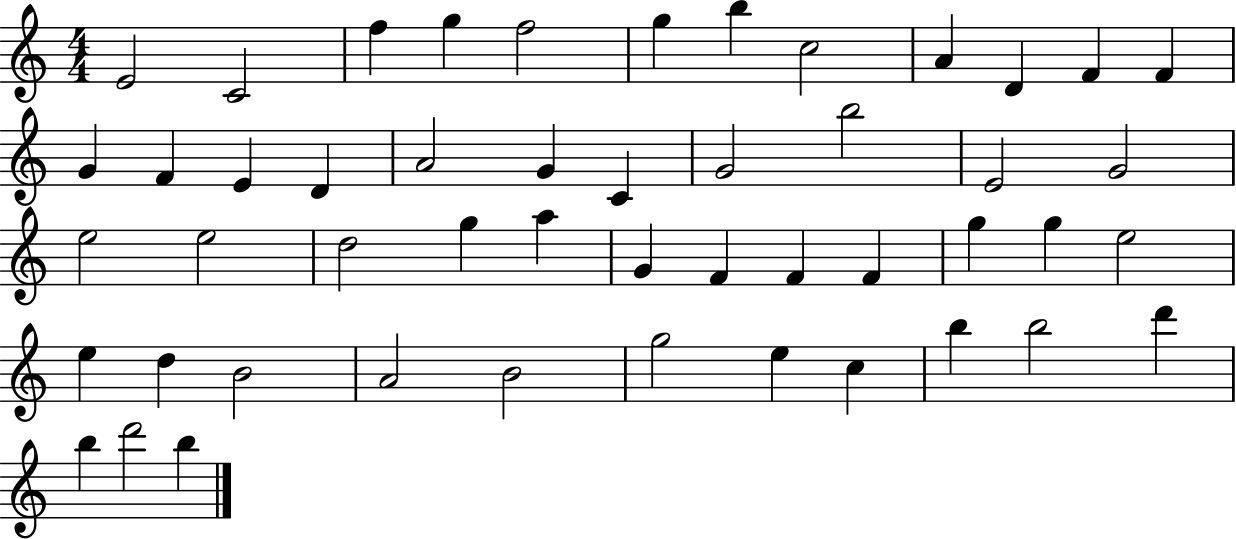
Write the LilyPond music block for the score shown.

{
  \clef treble
  \numericTimeSignature
  \time 4/4
  \key c \major
  e'2 c'2 | f''4 g''4 f''2 | g''4 b''4 c''2 | a'4 d'4 f'4 f'4 | \break g'4 f'4 e'4 d'4 | a'2 g'4 c'4 | g'2 b''2 | e'2 g'2 | \break e''2 e''2 | d''2 g''4 a''4 | g'4 f'4 f'4 f'4 | g''4 g''4 e''2 | \break e''4 d''4 b'2 | a'2 b'2 | g''2 e''4 c''4 | b''4 b''2 d'''4 | \break b''4 d'''2 b''4 | \bar "|."
}